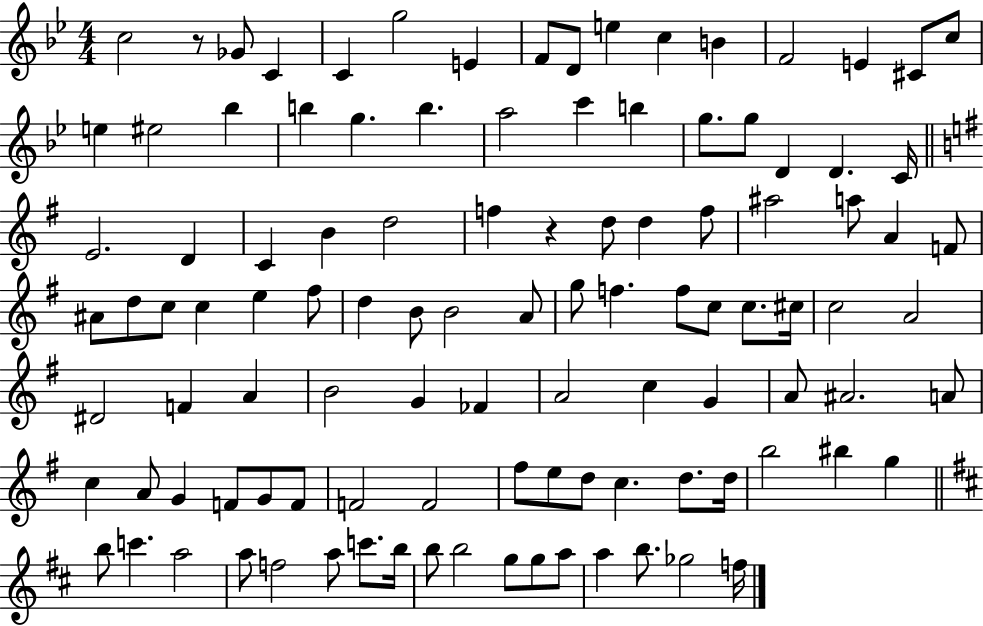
C5/h R/e Gb4/e C4/q C4/q G5/h E4/q F4/e D4/e E5/q C5/q B4/q F4/h E4/q C#4/e C5/e E5/q E#5/h Bb5/q B5/q G5/q. B5/q. A5/h C6/q B5/q G5/e. G5/e D4/q D4/q. C4/s E4/h. D4/q C4/q B4/q D5/h F5/q R/q D5/e D5/q F5/e A#5/h A5/e A4/q F4/e A#4/e D5/e C5/e C5/q E5/q F#5/e D5/q B4/e B4/h A4/e G5/e F5/q. F5/e C5/e C5/e. C#5/s C5/h A4/h D#4/h F4/q A4/q B4/h G4/q Fb4/q A4/h C5/q G4/q A4/e A#4/h. A4/e C5/q A4/e G4/q F4/e G4/e F4/e F4/h F4/h F#5/e E5/e D5/e C5/q. D5/e. D5/s B5/h B#5/q G5/q B5/e C6/q. A5/h A5/e F5/h A5/e C6/e. B5/s B5/e B5/h G5/e G5/e A5/e A5/q B5/e. Gb5/h F5/s